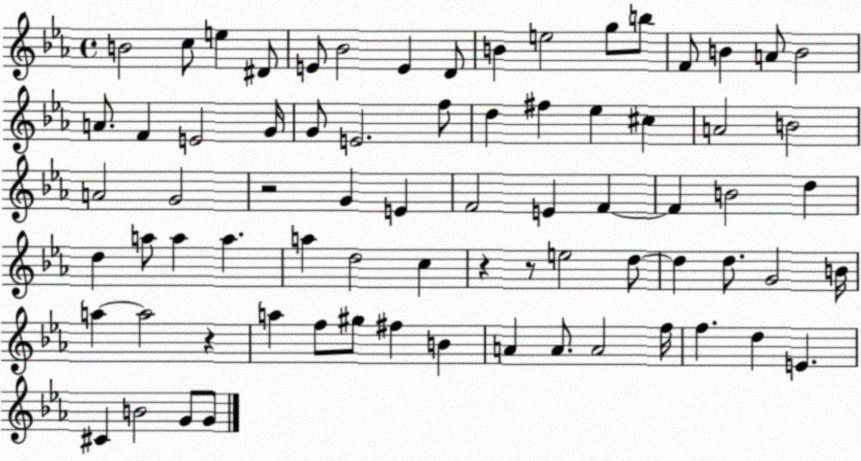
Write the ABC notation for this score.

X:1
T:
M:C
L:1/8
K:Eb
=B4 c =e2 ^D | =E B4 =E2 D | =B2 =e4 g =b | F =B2 =A =B4 |
=A3/2 F2 =E4 G/2 | G =E6 f | d2 ^f2 e2 ^c2 | =A4 =B4 |
=A4 G4 | z4 G2 =E2 | F4 =E2 F2- | F2 =B4 d2 |
d2 =a =a2 =a3 | =a2 d4 c2 | z2 z =e4 d- | d2 d3/2 G4 =B/2 |
=a2- =a4 z2 | =a2 f ^g ^f2 =B2 | =A2 =A3/2 =A4 f/2 | f3 d2 =E3 |
^C2 =B4 G G |]